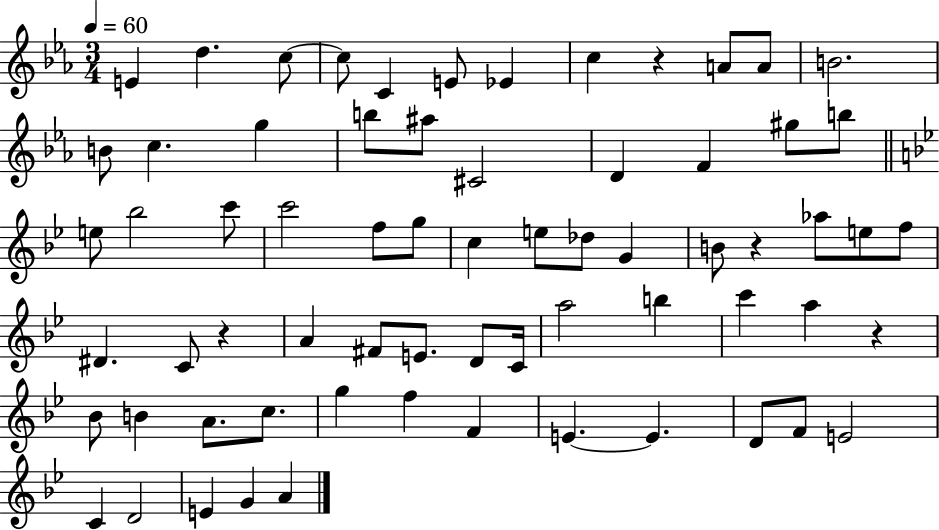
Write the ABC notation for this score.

X:1
T:
M:3/4
L:1/8
Q:1/4=60
K:Eb
=E2 d3 c- | c C2 =E _E2 | c2 z2 =A =A | =B6 |
=B c3 g2 | =b ^a ^C4 | D2 F2 ^g =b ||
K:Gm
=e b4 c' | c'4 f g | c2 =e _d G2 | =B z2 _a =e f |
^D3 C z2 | A2 ^F =E3/2 D C/2 | a4 =b2 | c'2 a2 z2 |
B =B2 A3/2 c3/2 | g2 f2 F2 | =E3- =E3 | D F =E4 |
C2 D4 | =E2 G2 A2 |]